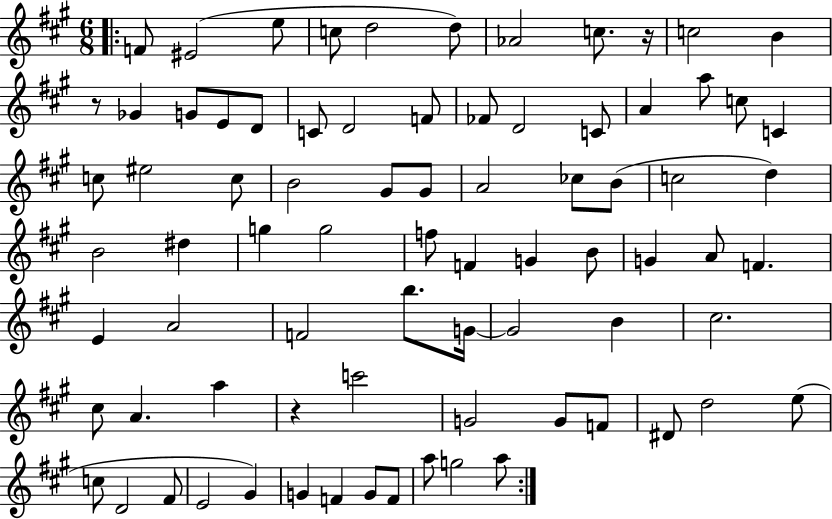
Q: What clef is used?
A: treble